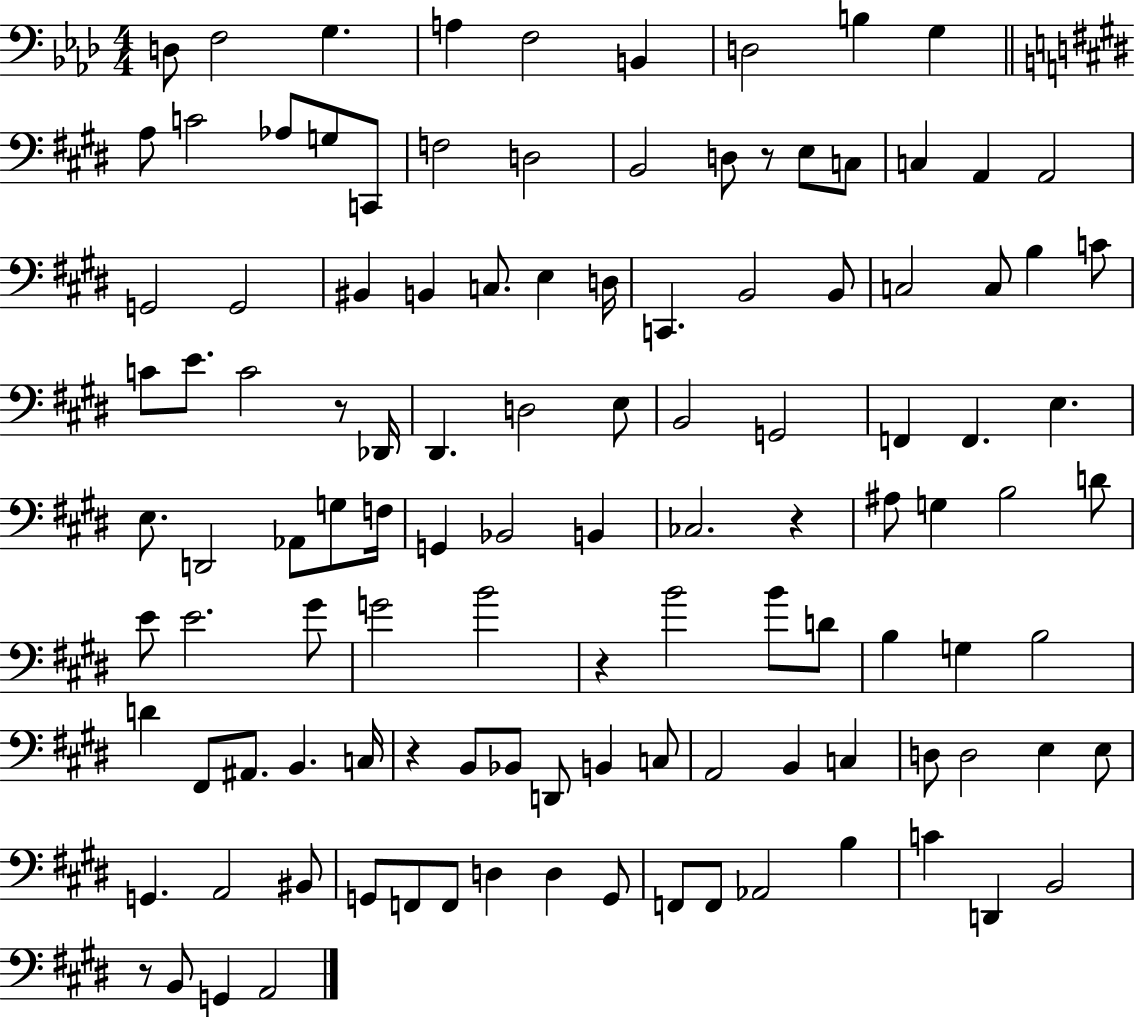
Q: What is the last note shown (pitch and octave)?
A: A2